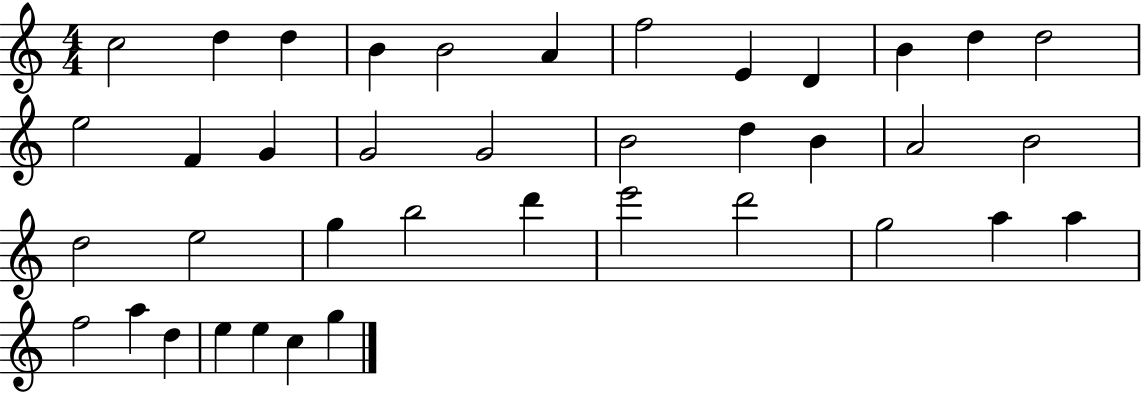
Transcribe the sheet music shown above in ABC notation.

X:1
T:
M:4/4
L:1/8
K:C
c4 d2 d2 | B2 B4 A2 | f4 E2 D2 | B2 d2 d4 |
e4 F2 G2 | G4 G4 | B4 d2 B2 | A4 B4 |
d4 e4 | g2 b4 d'2 | e'4 d'4 | g4 a2 a2 |
f4 a2 d2 | e2 e2 c2 g2 |]